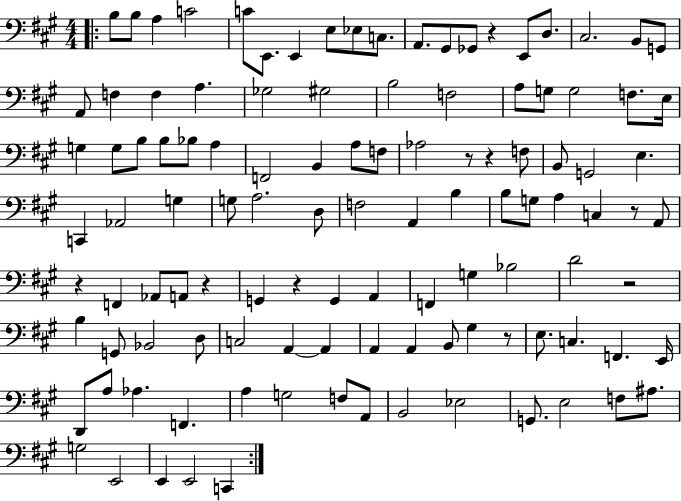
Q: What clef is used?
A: bass